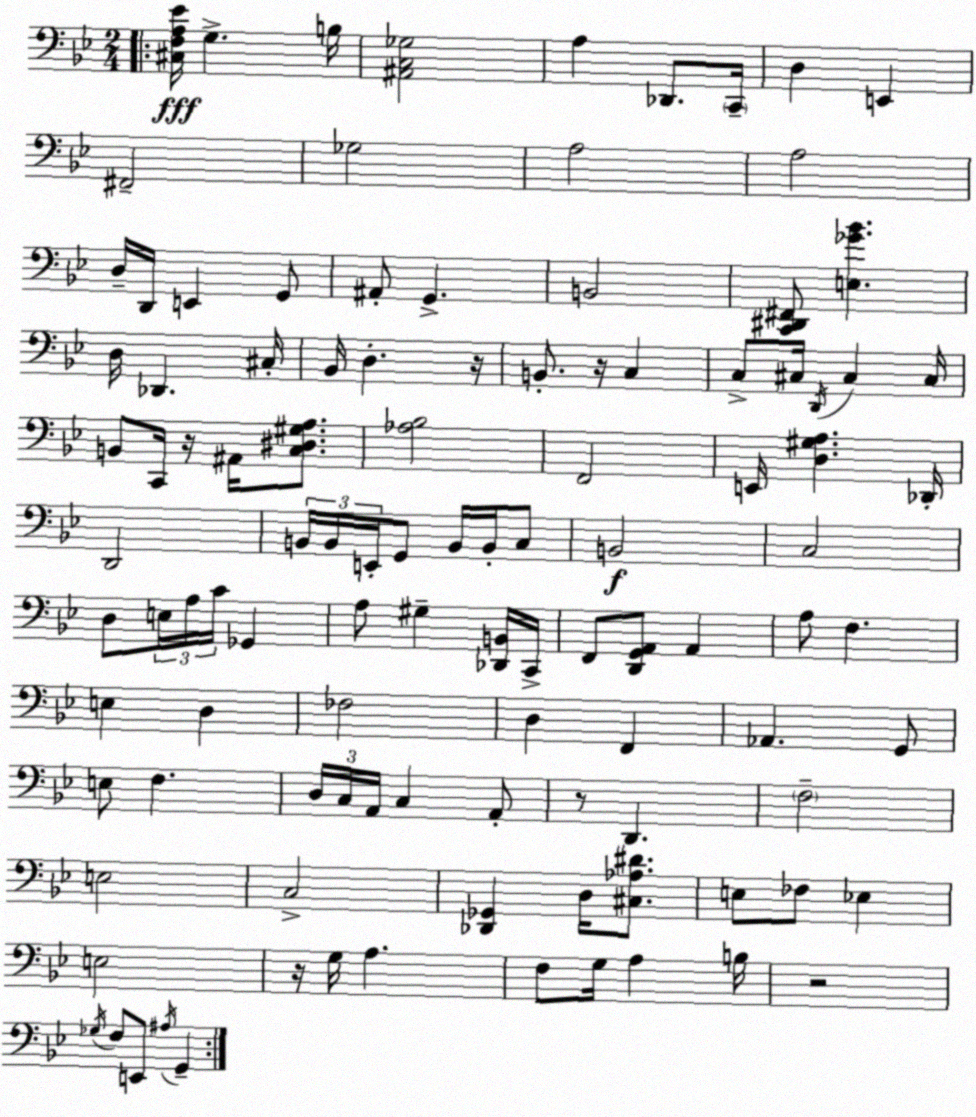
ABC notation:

X:1
T:
M:2/4
L:1/8
K:Gm clef=bass
|: !fff![^C,F,A,E]/2 !accent!G,3 =B,/2 | [^A,,C,_G,]4 | A,2 _D,,3/2 !tenuto!C,,/2 | D,2 =E,,2 |
!tenuto!^F,,4 | _G,4 | A,4 | A,4 |
!tenuto!D,/2 D,,/2 =E,,2 G,, | .^A,, !accent!G,,3 | =B,,4 | [C,,^D,,^F,,] [=E,_GB]3 |
D,/2 _D,,3 .^C,/2 | B,,/2 .D,3 z/2 | .=B,,3/2 z/2 C,2 | !accent!C, ^C,/2 {/D,,/2} ^C,2 ^C,/2 |
=B,, C,,/2 z/2 ^A,,/2 [C,^D,^G,=A,]3/2 | [_A,B,]4 | F,,4 | =E,,/2 [D,^G,A,]3 ._D,,/2 |
D,,4 | (3=B,,/2 =B,,/2 .=E,,/2 G,, =B,,/2 .=B,,/2 C, | !f!=B,,4 | C,4 |
D, (3=E,/2 A,/2 C/2 _G,,2 | A, !tenuto!^G,2 [_D,,=B,,]/2 !accent!C,,/2 | F,, [D,,G,,A,,] A,,2 | A, F,3 |
=E,2 D,2 | _F,4 | D,2 F,,2 | _A,,3 G,, |
=E, F,3 | (3D,/2 C,/2 A,,/2 C,2 .A,, | z D,,3 | !tenuto!F,4 |
=E,4 | !accent!C,4 | [_D,,_G,,]2 =D,/2 [^C,_A,^D]3/2 | =E, _F, _E,2 |
=E,4 | z/2 G,/2 A,3 | F, G,/2 A,2 =B,/2 | z4 |
{/_G,/2} F, =E,, {/^A,/2} !tenuto!=G,,2 :|